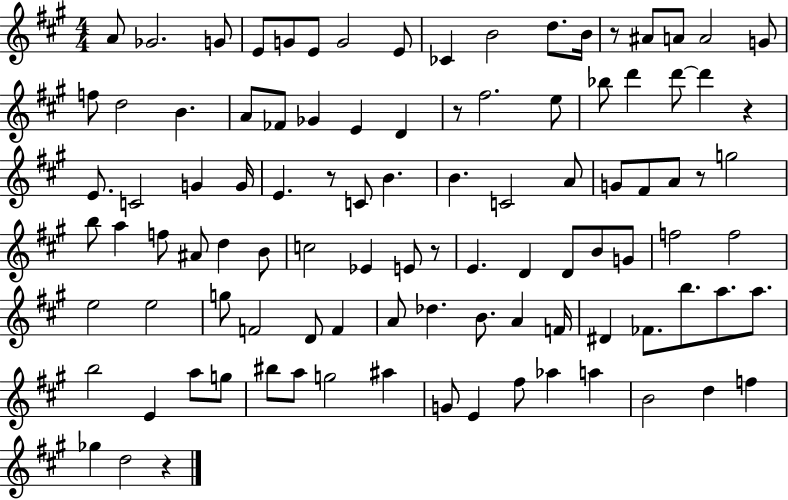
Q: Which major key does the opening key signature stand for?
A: A major